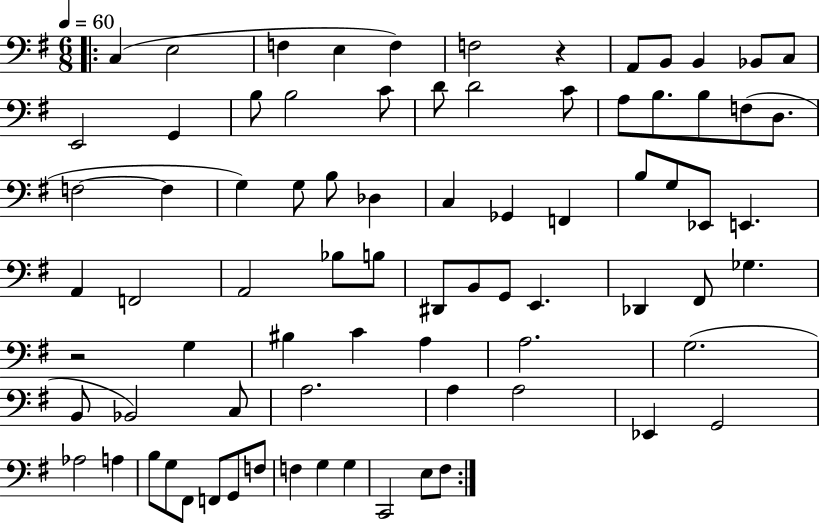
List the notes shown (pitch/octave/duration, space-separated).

C3/q E3/h F3/q E3/q F3/q F3/h R/q A2/e B2/e B2/q Bb2/e C3/e E2/h G2/q B3/e B3/h C4/e D4/e D4/h C4/e A3/e B3/e. B3/e F3/e D3/e. F3/h F3/q G3/q G3/e B3/e Db3/q C3/q Gb2/q F2/q B3/e G3/e Eb2/e E2/q. A2/q F2/h A2/h Bb3/e B3/e D#2/e B2/e G2/e E2/q. Db2/q F#2/e Gb3/q. R/h G3/q B#3/q C4/q A3/q A3/h. G3/h. B2/e Bb2/h C3/e A3/h. A3/q A3/h Eb2/q G2/h Ab3/h A3/q B3/e G3/e F#2/e F2/e G2/e F3/e F3/q G3/q G3/q C2/h E3/e F#3/e